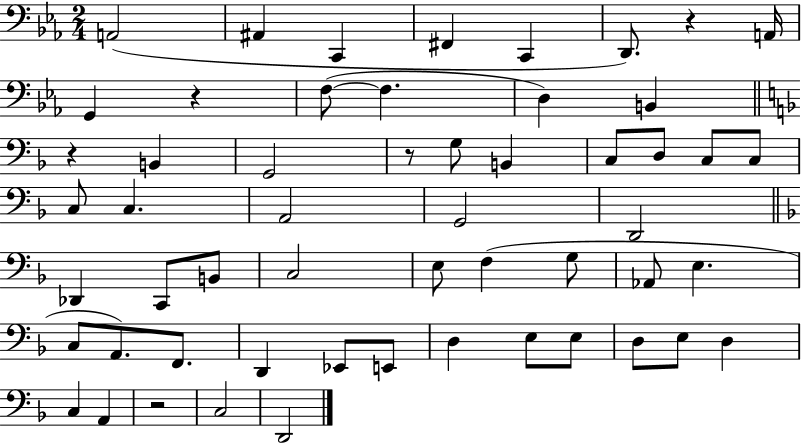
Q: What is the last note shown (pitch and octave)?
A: D2